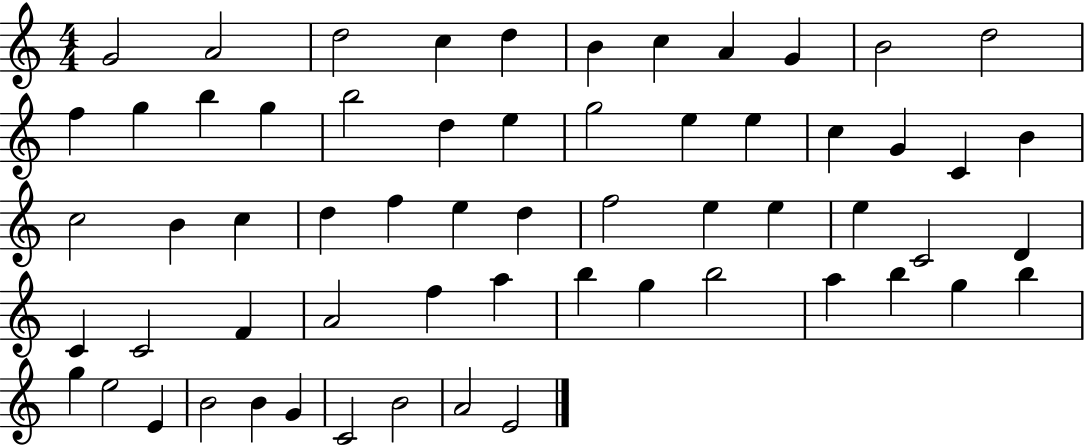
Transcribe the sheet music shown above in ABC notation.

X:1
T:
M:4/4
L:1/8
K:C
G4 A4 | d4 c2 d2 | B2 c2 A2 G2 | B4 d4 |
f2 g2 b2 g2 | b4 d2 e2 | g4 e2 e2 | c2 G2 C2 B2 |
c4 B2 c2 | d2 f2 e2 d2 | f4 e2 e2 | e2 C4 D2 |
C2 C4 F2 | A4 f2 a2 | b2 g2 b4 | a2 b2 g2 b2 |
g2 e4 E2 | B4 B2 G2 | C4 B4 | A4 E4 |]